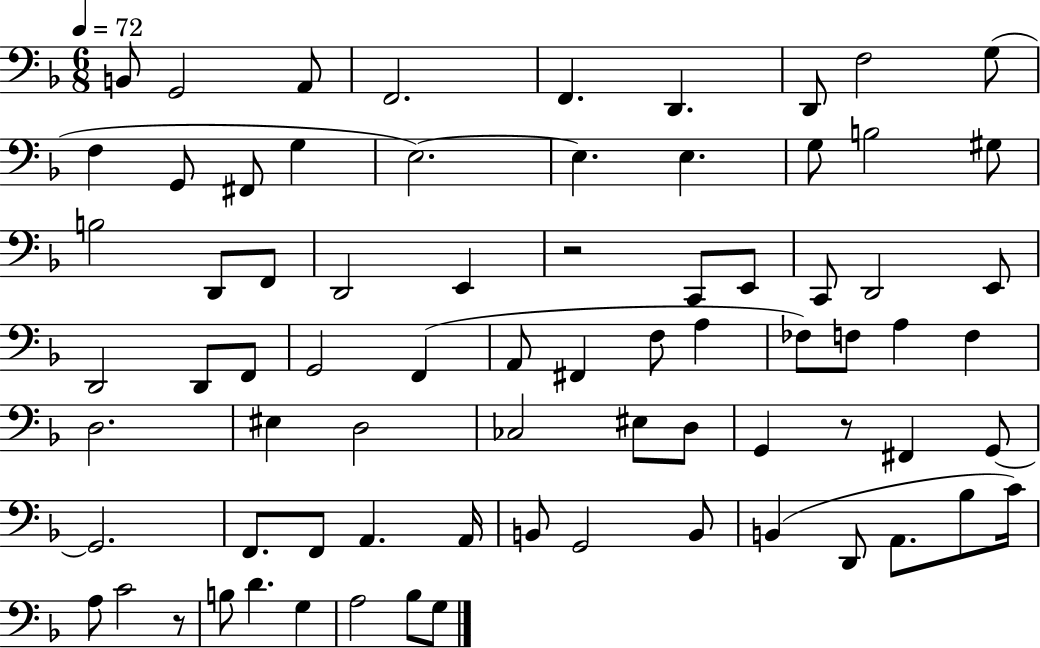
B2/e G2/h A2/e F2/h. F2/q. D2/q. D2/e F3/h G3/e F3/q G2/e F#2/e G3/q E3/h. E3/q. E3/q. G3/e B3/h G#3/e B3/h D2/e F2/e D2/h E2/q R/h C2/e E2/e C2/e D2/h E2/e D2/h D2/e F2/e G2/h F2/q A2/e F#2/q F3/e A3/q Fb3/e F3/e A3/q F3/q D3/h. E#3/q D3/h Cb3/h E#3/e D3/e G2/q R/e F#2/q G2/e G2/h. F2/e. F2/e A2/q. A2/s B2/e G2/h B2/e B2/q D2/e A2/e. Bb3/e C4/s A3/e C4/h R/e B3/e D4/q. G3/q A3/h Bb3/e G3/e